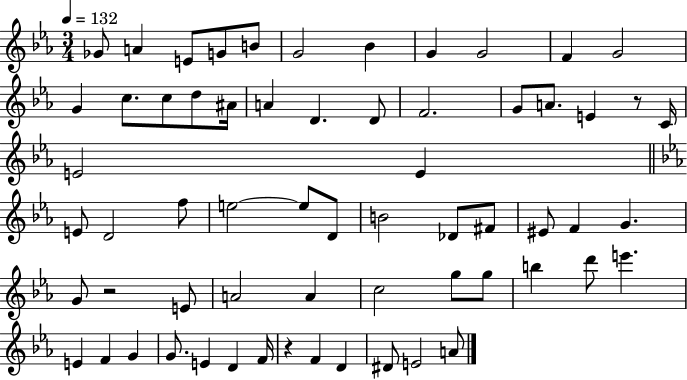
Gb4/e A4/q E4/e G4/e B4/e G4/h Bb4/q G4/q G4/h F4/q G4/h G4/q C5/e. C5/e D5/e A#4/s A4/q D4/q. D4/e F4/h. G4/e A4/e. E4/q R/e C4/s E4/h E4/q E4/e D4/h F5/e E5/h E5/e D4/e B4/h Db4/e F#4/e E#4/e F4/q G4/q. G4/e R/h E4/e A4/h A4/q C5/h G5/e G5/e B5/q D6/e E6/q. E4/q F4/q G4/q G4/e. E4/q D4/q F4/s R/q F4/q D4/q D#4/e E4/h A4/e